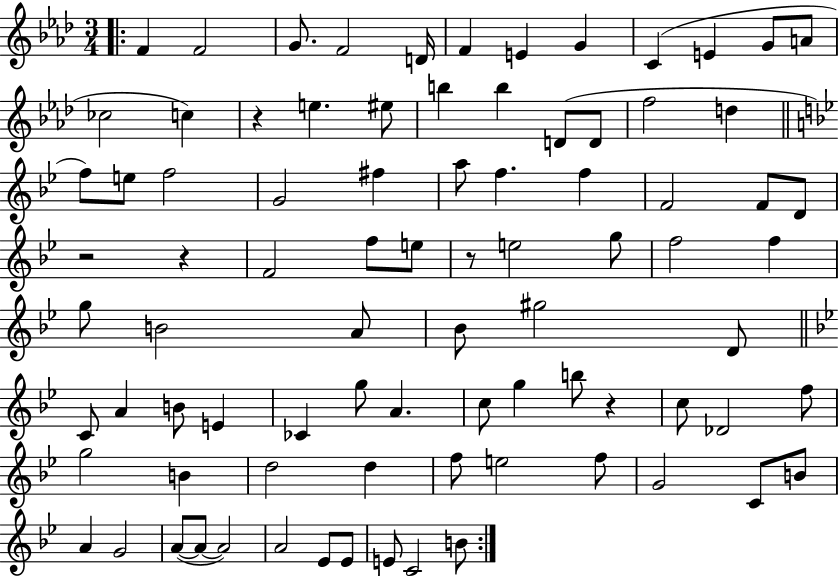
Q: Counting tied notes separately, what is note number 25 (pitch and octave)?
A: F5